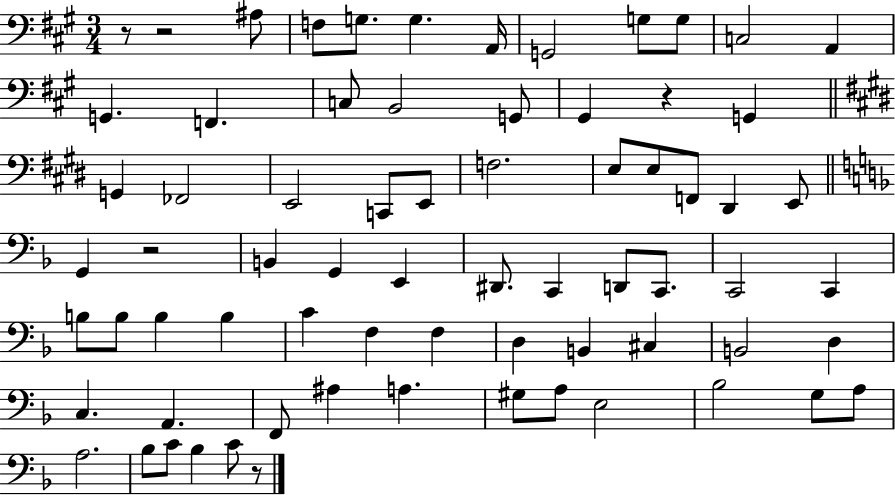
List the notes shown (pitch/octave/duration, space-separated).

R/e R/h A#3/e F3/e G3/e. G3/q. A2/s G2/h G3/e G3/e C3/h A2/q G2/q. F2/q. C3/e B2/h G2/e G#2/q R/q G2/q G2/q Fb2/h E2/h C2/e E2/e F3/h. E3/e E3/e F2/e D#2/q E2/e G2/q R/h B2/q G2/q E2/q D#2/e. C2/q D2/e C2/e. C2/h C2/q B3/e B3/e B3/q B3/q C4/q F3/q F3/q D3/q B2/q C#3/q B2/h D3/q C3/q. A2/q. F2/e A#3/q A3/q. G#3/e A3/e E3/h Bb3/h G3/e A3/e A3/h. Bb3/e C4/e Bb3/q C4/e R/e